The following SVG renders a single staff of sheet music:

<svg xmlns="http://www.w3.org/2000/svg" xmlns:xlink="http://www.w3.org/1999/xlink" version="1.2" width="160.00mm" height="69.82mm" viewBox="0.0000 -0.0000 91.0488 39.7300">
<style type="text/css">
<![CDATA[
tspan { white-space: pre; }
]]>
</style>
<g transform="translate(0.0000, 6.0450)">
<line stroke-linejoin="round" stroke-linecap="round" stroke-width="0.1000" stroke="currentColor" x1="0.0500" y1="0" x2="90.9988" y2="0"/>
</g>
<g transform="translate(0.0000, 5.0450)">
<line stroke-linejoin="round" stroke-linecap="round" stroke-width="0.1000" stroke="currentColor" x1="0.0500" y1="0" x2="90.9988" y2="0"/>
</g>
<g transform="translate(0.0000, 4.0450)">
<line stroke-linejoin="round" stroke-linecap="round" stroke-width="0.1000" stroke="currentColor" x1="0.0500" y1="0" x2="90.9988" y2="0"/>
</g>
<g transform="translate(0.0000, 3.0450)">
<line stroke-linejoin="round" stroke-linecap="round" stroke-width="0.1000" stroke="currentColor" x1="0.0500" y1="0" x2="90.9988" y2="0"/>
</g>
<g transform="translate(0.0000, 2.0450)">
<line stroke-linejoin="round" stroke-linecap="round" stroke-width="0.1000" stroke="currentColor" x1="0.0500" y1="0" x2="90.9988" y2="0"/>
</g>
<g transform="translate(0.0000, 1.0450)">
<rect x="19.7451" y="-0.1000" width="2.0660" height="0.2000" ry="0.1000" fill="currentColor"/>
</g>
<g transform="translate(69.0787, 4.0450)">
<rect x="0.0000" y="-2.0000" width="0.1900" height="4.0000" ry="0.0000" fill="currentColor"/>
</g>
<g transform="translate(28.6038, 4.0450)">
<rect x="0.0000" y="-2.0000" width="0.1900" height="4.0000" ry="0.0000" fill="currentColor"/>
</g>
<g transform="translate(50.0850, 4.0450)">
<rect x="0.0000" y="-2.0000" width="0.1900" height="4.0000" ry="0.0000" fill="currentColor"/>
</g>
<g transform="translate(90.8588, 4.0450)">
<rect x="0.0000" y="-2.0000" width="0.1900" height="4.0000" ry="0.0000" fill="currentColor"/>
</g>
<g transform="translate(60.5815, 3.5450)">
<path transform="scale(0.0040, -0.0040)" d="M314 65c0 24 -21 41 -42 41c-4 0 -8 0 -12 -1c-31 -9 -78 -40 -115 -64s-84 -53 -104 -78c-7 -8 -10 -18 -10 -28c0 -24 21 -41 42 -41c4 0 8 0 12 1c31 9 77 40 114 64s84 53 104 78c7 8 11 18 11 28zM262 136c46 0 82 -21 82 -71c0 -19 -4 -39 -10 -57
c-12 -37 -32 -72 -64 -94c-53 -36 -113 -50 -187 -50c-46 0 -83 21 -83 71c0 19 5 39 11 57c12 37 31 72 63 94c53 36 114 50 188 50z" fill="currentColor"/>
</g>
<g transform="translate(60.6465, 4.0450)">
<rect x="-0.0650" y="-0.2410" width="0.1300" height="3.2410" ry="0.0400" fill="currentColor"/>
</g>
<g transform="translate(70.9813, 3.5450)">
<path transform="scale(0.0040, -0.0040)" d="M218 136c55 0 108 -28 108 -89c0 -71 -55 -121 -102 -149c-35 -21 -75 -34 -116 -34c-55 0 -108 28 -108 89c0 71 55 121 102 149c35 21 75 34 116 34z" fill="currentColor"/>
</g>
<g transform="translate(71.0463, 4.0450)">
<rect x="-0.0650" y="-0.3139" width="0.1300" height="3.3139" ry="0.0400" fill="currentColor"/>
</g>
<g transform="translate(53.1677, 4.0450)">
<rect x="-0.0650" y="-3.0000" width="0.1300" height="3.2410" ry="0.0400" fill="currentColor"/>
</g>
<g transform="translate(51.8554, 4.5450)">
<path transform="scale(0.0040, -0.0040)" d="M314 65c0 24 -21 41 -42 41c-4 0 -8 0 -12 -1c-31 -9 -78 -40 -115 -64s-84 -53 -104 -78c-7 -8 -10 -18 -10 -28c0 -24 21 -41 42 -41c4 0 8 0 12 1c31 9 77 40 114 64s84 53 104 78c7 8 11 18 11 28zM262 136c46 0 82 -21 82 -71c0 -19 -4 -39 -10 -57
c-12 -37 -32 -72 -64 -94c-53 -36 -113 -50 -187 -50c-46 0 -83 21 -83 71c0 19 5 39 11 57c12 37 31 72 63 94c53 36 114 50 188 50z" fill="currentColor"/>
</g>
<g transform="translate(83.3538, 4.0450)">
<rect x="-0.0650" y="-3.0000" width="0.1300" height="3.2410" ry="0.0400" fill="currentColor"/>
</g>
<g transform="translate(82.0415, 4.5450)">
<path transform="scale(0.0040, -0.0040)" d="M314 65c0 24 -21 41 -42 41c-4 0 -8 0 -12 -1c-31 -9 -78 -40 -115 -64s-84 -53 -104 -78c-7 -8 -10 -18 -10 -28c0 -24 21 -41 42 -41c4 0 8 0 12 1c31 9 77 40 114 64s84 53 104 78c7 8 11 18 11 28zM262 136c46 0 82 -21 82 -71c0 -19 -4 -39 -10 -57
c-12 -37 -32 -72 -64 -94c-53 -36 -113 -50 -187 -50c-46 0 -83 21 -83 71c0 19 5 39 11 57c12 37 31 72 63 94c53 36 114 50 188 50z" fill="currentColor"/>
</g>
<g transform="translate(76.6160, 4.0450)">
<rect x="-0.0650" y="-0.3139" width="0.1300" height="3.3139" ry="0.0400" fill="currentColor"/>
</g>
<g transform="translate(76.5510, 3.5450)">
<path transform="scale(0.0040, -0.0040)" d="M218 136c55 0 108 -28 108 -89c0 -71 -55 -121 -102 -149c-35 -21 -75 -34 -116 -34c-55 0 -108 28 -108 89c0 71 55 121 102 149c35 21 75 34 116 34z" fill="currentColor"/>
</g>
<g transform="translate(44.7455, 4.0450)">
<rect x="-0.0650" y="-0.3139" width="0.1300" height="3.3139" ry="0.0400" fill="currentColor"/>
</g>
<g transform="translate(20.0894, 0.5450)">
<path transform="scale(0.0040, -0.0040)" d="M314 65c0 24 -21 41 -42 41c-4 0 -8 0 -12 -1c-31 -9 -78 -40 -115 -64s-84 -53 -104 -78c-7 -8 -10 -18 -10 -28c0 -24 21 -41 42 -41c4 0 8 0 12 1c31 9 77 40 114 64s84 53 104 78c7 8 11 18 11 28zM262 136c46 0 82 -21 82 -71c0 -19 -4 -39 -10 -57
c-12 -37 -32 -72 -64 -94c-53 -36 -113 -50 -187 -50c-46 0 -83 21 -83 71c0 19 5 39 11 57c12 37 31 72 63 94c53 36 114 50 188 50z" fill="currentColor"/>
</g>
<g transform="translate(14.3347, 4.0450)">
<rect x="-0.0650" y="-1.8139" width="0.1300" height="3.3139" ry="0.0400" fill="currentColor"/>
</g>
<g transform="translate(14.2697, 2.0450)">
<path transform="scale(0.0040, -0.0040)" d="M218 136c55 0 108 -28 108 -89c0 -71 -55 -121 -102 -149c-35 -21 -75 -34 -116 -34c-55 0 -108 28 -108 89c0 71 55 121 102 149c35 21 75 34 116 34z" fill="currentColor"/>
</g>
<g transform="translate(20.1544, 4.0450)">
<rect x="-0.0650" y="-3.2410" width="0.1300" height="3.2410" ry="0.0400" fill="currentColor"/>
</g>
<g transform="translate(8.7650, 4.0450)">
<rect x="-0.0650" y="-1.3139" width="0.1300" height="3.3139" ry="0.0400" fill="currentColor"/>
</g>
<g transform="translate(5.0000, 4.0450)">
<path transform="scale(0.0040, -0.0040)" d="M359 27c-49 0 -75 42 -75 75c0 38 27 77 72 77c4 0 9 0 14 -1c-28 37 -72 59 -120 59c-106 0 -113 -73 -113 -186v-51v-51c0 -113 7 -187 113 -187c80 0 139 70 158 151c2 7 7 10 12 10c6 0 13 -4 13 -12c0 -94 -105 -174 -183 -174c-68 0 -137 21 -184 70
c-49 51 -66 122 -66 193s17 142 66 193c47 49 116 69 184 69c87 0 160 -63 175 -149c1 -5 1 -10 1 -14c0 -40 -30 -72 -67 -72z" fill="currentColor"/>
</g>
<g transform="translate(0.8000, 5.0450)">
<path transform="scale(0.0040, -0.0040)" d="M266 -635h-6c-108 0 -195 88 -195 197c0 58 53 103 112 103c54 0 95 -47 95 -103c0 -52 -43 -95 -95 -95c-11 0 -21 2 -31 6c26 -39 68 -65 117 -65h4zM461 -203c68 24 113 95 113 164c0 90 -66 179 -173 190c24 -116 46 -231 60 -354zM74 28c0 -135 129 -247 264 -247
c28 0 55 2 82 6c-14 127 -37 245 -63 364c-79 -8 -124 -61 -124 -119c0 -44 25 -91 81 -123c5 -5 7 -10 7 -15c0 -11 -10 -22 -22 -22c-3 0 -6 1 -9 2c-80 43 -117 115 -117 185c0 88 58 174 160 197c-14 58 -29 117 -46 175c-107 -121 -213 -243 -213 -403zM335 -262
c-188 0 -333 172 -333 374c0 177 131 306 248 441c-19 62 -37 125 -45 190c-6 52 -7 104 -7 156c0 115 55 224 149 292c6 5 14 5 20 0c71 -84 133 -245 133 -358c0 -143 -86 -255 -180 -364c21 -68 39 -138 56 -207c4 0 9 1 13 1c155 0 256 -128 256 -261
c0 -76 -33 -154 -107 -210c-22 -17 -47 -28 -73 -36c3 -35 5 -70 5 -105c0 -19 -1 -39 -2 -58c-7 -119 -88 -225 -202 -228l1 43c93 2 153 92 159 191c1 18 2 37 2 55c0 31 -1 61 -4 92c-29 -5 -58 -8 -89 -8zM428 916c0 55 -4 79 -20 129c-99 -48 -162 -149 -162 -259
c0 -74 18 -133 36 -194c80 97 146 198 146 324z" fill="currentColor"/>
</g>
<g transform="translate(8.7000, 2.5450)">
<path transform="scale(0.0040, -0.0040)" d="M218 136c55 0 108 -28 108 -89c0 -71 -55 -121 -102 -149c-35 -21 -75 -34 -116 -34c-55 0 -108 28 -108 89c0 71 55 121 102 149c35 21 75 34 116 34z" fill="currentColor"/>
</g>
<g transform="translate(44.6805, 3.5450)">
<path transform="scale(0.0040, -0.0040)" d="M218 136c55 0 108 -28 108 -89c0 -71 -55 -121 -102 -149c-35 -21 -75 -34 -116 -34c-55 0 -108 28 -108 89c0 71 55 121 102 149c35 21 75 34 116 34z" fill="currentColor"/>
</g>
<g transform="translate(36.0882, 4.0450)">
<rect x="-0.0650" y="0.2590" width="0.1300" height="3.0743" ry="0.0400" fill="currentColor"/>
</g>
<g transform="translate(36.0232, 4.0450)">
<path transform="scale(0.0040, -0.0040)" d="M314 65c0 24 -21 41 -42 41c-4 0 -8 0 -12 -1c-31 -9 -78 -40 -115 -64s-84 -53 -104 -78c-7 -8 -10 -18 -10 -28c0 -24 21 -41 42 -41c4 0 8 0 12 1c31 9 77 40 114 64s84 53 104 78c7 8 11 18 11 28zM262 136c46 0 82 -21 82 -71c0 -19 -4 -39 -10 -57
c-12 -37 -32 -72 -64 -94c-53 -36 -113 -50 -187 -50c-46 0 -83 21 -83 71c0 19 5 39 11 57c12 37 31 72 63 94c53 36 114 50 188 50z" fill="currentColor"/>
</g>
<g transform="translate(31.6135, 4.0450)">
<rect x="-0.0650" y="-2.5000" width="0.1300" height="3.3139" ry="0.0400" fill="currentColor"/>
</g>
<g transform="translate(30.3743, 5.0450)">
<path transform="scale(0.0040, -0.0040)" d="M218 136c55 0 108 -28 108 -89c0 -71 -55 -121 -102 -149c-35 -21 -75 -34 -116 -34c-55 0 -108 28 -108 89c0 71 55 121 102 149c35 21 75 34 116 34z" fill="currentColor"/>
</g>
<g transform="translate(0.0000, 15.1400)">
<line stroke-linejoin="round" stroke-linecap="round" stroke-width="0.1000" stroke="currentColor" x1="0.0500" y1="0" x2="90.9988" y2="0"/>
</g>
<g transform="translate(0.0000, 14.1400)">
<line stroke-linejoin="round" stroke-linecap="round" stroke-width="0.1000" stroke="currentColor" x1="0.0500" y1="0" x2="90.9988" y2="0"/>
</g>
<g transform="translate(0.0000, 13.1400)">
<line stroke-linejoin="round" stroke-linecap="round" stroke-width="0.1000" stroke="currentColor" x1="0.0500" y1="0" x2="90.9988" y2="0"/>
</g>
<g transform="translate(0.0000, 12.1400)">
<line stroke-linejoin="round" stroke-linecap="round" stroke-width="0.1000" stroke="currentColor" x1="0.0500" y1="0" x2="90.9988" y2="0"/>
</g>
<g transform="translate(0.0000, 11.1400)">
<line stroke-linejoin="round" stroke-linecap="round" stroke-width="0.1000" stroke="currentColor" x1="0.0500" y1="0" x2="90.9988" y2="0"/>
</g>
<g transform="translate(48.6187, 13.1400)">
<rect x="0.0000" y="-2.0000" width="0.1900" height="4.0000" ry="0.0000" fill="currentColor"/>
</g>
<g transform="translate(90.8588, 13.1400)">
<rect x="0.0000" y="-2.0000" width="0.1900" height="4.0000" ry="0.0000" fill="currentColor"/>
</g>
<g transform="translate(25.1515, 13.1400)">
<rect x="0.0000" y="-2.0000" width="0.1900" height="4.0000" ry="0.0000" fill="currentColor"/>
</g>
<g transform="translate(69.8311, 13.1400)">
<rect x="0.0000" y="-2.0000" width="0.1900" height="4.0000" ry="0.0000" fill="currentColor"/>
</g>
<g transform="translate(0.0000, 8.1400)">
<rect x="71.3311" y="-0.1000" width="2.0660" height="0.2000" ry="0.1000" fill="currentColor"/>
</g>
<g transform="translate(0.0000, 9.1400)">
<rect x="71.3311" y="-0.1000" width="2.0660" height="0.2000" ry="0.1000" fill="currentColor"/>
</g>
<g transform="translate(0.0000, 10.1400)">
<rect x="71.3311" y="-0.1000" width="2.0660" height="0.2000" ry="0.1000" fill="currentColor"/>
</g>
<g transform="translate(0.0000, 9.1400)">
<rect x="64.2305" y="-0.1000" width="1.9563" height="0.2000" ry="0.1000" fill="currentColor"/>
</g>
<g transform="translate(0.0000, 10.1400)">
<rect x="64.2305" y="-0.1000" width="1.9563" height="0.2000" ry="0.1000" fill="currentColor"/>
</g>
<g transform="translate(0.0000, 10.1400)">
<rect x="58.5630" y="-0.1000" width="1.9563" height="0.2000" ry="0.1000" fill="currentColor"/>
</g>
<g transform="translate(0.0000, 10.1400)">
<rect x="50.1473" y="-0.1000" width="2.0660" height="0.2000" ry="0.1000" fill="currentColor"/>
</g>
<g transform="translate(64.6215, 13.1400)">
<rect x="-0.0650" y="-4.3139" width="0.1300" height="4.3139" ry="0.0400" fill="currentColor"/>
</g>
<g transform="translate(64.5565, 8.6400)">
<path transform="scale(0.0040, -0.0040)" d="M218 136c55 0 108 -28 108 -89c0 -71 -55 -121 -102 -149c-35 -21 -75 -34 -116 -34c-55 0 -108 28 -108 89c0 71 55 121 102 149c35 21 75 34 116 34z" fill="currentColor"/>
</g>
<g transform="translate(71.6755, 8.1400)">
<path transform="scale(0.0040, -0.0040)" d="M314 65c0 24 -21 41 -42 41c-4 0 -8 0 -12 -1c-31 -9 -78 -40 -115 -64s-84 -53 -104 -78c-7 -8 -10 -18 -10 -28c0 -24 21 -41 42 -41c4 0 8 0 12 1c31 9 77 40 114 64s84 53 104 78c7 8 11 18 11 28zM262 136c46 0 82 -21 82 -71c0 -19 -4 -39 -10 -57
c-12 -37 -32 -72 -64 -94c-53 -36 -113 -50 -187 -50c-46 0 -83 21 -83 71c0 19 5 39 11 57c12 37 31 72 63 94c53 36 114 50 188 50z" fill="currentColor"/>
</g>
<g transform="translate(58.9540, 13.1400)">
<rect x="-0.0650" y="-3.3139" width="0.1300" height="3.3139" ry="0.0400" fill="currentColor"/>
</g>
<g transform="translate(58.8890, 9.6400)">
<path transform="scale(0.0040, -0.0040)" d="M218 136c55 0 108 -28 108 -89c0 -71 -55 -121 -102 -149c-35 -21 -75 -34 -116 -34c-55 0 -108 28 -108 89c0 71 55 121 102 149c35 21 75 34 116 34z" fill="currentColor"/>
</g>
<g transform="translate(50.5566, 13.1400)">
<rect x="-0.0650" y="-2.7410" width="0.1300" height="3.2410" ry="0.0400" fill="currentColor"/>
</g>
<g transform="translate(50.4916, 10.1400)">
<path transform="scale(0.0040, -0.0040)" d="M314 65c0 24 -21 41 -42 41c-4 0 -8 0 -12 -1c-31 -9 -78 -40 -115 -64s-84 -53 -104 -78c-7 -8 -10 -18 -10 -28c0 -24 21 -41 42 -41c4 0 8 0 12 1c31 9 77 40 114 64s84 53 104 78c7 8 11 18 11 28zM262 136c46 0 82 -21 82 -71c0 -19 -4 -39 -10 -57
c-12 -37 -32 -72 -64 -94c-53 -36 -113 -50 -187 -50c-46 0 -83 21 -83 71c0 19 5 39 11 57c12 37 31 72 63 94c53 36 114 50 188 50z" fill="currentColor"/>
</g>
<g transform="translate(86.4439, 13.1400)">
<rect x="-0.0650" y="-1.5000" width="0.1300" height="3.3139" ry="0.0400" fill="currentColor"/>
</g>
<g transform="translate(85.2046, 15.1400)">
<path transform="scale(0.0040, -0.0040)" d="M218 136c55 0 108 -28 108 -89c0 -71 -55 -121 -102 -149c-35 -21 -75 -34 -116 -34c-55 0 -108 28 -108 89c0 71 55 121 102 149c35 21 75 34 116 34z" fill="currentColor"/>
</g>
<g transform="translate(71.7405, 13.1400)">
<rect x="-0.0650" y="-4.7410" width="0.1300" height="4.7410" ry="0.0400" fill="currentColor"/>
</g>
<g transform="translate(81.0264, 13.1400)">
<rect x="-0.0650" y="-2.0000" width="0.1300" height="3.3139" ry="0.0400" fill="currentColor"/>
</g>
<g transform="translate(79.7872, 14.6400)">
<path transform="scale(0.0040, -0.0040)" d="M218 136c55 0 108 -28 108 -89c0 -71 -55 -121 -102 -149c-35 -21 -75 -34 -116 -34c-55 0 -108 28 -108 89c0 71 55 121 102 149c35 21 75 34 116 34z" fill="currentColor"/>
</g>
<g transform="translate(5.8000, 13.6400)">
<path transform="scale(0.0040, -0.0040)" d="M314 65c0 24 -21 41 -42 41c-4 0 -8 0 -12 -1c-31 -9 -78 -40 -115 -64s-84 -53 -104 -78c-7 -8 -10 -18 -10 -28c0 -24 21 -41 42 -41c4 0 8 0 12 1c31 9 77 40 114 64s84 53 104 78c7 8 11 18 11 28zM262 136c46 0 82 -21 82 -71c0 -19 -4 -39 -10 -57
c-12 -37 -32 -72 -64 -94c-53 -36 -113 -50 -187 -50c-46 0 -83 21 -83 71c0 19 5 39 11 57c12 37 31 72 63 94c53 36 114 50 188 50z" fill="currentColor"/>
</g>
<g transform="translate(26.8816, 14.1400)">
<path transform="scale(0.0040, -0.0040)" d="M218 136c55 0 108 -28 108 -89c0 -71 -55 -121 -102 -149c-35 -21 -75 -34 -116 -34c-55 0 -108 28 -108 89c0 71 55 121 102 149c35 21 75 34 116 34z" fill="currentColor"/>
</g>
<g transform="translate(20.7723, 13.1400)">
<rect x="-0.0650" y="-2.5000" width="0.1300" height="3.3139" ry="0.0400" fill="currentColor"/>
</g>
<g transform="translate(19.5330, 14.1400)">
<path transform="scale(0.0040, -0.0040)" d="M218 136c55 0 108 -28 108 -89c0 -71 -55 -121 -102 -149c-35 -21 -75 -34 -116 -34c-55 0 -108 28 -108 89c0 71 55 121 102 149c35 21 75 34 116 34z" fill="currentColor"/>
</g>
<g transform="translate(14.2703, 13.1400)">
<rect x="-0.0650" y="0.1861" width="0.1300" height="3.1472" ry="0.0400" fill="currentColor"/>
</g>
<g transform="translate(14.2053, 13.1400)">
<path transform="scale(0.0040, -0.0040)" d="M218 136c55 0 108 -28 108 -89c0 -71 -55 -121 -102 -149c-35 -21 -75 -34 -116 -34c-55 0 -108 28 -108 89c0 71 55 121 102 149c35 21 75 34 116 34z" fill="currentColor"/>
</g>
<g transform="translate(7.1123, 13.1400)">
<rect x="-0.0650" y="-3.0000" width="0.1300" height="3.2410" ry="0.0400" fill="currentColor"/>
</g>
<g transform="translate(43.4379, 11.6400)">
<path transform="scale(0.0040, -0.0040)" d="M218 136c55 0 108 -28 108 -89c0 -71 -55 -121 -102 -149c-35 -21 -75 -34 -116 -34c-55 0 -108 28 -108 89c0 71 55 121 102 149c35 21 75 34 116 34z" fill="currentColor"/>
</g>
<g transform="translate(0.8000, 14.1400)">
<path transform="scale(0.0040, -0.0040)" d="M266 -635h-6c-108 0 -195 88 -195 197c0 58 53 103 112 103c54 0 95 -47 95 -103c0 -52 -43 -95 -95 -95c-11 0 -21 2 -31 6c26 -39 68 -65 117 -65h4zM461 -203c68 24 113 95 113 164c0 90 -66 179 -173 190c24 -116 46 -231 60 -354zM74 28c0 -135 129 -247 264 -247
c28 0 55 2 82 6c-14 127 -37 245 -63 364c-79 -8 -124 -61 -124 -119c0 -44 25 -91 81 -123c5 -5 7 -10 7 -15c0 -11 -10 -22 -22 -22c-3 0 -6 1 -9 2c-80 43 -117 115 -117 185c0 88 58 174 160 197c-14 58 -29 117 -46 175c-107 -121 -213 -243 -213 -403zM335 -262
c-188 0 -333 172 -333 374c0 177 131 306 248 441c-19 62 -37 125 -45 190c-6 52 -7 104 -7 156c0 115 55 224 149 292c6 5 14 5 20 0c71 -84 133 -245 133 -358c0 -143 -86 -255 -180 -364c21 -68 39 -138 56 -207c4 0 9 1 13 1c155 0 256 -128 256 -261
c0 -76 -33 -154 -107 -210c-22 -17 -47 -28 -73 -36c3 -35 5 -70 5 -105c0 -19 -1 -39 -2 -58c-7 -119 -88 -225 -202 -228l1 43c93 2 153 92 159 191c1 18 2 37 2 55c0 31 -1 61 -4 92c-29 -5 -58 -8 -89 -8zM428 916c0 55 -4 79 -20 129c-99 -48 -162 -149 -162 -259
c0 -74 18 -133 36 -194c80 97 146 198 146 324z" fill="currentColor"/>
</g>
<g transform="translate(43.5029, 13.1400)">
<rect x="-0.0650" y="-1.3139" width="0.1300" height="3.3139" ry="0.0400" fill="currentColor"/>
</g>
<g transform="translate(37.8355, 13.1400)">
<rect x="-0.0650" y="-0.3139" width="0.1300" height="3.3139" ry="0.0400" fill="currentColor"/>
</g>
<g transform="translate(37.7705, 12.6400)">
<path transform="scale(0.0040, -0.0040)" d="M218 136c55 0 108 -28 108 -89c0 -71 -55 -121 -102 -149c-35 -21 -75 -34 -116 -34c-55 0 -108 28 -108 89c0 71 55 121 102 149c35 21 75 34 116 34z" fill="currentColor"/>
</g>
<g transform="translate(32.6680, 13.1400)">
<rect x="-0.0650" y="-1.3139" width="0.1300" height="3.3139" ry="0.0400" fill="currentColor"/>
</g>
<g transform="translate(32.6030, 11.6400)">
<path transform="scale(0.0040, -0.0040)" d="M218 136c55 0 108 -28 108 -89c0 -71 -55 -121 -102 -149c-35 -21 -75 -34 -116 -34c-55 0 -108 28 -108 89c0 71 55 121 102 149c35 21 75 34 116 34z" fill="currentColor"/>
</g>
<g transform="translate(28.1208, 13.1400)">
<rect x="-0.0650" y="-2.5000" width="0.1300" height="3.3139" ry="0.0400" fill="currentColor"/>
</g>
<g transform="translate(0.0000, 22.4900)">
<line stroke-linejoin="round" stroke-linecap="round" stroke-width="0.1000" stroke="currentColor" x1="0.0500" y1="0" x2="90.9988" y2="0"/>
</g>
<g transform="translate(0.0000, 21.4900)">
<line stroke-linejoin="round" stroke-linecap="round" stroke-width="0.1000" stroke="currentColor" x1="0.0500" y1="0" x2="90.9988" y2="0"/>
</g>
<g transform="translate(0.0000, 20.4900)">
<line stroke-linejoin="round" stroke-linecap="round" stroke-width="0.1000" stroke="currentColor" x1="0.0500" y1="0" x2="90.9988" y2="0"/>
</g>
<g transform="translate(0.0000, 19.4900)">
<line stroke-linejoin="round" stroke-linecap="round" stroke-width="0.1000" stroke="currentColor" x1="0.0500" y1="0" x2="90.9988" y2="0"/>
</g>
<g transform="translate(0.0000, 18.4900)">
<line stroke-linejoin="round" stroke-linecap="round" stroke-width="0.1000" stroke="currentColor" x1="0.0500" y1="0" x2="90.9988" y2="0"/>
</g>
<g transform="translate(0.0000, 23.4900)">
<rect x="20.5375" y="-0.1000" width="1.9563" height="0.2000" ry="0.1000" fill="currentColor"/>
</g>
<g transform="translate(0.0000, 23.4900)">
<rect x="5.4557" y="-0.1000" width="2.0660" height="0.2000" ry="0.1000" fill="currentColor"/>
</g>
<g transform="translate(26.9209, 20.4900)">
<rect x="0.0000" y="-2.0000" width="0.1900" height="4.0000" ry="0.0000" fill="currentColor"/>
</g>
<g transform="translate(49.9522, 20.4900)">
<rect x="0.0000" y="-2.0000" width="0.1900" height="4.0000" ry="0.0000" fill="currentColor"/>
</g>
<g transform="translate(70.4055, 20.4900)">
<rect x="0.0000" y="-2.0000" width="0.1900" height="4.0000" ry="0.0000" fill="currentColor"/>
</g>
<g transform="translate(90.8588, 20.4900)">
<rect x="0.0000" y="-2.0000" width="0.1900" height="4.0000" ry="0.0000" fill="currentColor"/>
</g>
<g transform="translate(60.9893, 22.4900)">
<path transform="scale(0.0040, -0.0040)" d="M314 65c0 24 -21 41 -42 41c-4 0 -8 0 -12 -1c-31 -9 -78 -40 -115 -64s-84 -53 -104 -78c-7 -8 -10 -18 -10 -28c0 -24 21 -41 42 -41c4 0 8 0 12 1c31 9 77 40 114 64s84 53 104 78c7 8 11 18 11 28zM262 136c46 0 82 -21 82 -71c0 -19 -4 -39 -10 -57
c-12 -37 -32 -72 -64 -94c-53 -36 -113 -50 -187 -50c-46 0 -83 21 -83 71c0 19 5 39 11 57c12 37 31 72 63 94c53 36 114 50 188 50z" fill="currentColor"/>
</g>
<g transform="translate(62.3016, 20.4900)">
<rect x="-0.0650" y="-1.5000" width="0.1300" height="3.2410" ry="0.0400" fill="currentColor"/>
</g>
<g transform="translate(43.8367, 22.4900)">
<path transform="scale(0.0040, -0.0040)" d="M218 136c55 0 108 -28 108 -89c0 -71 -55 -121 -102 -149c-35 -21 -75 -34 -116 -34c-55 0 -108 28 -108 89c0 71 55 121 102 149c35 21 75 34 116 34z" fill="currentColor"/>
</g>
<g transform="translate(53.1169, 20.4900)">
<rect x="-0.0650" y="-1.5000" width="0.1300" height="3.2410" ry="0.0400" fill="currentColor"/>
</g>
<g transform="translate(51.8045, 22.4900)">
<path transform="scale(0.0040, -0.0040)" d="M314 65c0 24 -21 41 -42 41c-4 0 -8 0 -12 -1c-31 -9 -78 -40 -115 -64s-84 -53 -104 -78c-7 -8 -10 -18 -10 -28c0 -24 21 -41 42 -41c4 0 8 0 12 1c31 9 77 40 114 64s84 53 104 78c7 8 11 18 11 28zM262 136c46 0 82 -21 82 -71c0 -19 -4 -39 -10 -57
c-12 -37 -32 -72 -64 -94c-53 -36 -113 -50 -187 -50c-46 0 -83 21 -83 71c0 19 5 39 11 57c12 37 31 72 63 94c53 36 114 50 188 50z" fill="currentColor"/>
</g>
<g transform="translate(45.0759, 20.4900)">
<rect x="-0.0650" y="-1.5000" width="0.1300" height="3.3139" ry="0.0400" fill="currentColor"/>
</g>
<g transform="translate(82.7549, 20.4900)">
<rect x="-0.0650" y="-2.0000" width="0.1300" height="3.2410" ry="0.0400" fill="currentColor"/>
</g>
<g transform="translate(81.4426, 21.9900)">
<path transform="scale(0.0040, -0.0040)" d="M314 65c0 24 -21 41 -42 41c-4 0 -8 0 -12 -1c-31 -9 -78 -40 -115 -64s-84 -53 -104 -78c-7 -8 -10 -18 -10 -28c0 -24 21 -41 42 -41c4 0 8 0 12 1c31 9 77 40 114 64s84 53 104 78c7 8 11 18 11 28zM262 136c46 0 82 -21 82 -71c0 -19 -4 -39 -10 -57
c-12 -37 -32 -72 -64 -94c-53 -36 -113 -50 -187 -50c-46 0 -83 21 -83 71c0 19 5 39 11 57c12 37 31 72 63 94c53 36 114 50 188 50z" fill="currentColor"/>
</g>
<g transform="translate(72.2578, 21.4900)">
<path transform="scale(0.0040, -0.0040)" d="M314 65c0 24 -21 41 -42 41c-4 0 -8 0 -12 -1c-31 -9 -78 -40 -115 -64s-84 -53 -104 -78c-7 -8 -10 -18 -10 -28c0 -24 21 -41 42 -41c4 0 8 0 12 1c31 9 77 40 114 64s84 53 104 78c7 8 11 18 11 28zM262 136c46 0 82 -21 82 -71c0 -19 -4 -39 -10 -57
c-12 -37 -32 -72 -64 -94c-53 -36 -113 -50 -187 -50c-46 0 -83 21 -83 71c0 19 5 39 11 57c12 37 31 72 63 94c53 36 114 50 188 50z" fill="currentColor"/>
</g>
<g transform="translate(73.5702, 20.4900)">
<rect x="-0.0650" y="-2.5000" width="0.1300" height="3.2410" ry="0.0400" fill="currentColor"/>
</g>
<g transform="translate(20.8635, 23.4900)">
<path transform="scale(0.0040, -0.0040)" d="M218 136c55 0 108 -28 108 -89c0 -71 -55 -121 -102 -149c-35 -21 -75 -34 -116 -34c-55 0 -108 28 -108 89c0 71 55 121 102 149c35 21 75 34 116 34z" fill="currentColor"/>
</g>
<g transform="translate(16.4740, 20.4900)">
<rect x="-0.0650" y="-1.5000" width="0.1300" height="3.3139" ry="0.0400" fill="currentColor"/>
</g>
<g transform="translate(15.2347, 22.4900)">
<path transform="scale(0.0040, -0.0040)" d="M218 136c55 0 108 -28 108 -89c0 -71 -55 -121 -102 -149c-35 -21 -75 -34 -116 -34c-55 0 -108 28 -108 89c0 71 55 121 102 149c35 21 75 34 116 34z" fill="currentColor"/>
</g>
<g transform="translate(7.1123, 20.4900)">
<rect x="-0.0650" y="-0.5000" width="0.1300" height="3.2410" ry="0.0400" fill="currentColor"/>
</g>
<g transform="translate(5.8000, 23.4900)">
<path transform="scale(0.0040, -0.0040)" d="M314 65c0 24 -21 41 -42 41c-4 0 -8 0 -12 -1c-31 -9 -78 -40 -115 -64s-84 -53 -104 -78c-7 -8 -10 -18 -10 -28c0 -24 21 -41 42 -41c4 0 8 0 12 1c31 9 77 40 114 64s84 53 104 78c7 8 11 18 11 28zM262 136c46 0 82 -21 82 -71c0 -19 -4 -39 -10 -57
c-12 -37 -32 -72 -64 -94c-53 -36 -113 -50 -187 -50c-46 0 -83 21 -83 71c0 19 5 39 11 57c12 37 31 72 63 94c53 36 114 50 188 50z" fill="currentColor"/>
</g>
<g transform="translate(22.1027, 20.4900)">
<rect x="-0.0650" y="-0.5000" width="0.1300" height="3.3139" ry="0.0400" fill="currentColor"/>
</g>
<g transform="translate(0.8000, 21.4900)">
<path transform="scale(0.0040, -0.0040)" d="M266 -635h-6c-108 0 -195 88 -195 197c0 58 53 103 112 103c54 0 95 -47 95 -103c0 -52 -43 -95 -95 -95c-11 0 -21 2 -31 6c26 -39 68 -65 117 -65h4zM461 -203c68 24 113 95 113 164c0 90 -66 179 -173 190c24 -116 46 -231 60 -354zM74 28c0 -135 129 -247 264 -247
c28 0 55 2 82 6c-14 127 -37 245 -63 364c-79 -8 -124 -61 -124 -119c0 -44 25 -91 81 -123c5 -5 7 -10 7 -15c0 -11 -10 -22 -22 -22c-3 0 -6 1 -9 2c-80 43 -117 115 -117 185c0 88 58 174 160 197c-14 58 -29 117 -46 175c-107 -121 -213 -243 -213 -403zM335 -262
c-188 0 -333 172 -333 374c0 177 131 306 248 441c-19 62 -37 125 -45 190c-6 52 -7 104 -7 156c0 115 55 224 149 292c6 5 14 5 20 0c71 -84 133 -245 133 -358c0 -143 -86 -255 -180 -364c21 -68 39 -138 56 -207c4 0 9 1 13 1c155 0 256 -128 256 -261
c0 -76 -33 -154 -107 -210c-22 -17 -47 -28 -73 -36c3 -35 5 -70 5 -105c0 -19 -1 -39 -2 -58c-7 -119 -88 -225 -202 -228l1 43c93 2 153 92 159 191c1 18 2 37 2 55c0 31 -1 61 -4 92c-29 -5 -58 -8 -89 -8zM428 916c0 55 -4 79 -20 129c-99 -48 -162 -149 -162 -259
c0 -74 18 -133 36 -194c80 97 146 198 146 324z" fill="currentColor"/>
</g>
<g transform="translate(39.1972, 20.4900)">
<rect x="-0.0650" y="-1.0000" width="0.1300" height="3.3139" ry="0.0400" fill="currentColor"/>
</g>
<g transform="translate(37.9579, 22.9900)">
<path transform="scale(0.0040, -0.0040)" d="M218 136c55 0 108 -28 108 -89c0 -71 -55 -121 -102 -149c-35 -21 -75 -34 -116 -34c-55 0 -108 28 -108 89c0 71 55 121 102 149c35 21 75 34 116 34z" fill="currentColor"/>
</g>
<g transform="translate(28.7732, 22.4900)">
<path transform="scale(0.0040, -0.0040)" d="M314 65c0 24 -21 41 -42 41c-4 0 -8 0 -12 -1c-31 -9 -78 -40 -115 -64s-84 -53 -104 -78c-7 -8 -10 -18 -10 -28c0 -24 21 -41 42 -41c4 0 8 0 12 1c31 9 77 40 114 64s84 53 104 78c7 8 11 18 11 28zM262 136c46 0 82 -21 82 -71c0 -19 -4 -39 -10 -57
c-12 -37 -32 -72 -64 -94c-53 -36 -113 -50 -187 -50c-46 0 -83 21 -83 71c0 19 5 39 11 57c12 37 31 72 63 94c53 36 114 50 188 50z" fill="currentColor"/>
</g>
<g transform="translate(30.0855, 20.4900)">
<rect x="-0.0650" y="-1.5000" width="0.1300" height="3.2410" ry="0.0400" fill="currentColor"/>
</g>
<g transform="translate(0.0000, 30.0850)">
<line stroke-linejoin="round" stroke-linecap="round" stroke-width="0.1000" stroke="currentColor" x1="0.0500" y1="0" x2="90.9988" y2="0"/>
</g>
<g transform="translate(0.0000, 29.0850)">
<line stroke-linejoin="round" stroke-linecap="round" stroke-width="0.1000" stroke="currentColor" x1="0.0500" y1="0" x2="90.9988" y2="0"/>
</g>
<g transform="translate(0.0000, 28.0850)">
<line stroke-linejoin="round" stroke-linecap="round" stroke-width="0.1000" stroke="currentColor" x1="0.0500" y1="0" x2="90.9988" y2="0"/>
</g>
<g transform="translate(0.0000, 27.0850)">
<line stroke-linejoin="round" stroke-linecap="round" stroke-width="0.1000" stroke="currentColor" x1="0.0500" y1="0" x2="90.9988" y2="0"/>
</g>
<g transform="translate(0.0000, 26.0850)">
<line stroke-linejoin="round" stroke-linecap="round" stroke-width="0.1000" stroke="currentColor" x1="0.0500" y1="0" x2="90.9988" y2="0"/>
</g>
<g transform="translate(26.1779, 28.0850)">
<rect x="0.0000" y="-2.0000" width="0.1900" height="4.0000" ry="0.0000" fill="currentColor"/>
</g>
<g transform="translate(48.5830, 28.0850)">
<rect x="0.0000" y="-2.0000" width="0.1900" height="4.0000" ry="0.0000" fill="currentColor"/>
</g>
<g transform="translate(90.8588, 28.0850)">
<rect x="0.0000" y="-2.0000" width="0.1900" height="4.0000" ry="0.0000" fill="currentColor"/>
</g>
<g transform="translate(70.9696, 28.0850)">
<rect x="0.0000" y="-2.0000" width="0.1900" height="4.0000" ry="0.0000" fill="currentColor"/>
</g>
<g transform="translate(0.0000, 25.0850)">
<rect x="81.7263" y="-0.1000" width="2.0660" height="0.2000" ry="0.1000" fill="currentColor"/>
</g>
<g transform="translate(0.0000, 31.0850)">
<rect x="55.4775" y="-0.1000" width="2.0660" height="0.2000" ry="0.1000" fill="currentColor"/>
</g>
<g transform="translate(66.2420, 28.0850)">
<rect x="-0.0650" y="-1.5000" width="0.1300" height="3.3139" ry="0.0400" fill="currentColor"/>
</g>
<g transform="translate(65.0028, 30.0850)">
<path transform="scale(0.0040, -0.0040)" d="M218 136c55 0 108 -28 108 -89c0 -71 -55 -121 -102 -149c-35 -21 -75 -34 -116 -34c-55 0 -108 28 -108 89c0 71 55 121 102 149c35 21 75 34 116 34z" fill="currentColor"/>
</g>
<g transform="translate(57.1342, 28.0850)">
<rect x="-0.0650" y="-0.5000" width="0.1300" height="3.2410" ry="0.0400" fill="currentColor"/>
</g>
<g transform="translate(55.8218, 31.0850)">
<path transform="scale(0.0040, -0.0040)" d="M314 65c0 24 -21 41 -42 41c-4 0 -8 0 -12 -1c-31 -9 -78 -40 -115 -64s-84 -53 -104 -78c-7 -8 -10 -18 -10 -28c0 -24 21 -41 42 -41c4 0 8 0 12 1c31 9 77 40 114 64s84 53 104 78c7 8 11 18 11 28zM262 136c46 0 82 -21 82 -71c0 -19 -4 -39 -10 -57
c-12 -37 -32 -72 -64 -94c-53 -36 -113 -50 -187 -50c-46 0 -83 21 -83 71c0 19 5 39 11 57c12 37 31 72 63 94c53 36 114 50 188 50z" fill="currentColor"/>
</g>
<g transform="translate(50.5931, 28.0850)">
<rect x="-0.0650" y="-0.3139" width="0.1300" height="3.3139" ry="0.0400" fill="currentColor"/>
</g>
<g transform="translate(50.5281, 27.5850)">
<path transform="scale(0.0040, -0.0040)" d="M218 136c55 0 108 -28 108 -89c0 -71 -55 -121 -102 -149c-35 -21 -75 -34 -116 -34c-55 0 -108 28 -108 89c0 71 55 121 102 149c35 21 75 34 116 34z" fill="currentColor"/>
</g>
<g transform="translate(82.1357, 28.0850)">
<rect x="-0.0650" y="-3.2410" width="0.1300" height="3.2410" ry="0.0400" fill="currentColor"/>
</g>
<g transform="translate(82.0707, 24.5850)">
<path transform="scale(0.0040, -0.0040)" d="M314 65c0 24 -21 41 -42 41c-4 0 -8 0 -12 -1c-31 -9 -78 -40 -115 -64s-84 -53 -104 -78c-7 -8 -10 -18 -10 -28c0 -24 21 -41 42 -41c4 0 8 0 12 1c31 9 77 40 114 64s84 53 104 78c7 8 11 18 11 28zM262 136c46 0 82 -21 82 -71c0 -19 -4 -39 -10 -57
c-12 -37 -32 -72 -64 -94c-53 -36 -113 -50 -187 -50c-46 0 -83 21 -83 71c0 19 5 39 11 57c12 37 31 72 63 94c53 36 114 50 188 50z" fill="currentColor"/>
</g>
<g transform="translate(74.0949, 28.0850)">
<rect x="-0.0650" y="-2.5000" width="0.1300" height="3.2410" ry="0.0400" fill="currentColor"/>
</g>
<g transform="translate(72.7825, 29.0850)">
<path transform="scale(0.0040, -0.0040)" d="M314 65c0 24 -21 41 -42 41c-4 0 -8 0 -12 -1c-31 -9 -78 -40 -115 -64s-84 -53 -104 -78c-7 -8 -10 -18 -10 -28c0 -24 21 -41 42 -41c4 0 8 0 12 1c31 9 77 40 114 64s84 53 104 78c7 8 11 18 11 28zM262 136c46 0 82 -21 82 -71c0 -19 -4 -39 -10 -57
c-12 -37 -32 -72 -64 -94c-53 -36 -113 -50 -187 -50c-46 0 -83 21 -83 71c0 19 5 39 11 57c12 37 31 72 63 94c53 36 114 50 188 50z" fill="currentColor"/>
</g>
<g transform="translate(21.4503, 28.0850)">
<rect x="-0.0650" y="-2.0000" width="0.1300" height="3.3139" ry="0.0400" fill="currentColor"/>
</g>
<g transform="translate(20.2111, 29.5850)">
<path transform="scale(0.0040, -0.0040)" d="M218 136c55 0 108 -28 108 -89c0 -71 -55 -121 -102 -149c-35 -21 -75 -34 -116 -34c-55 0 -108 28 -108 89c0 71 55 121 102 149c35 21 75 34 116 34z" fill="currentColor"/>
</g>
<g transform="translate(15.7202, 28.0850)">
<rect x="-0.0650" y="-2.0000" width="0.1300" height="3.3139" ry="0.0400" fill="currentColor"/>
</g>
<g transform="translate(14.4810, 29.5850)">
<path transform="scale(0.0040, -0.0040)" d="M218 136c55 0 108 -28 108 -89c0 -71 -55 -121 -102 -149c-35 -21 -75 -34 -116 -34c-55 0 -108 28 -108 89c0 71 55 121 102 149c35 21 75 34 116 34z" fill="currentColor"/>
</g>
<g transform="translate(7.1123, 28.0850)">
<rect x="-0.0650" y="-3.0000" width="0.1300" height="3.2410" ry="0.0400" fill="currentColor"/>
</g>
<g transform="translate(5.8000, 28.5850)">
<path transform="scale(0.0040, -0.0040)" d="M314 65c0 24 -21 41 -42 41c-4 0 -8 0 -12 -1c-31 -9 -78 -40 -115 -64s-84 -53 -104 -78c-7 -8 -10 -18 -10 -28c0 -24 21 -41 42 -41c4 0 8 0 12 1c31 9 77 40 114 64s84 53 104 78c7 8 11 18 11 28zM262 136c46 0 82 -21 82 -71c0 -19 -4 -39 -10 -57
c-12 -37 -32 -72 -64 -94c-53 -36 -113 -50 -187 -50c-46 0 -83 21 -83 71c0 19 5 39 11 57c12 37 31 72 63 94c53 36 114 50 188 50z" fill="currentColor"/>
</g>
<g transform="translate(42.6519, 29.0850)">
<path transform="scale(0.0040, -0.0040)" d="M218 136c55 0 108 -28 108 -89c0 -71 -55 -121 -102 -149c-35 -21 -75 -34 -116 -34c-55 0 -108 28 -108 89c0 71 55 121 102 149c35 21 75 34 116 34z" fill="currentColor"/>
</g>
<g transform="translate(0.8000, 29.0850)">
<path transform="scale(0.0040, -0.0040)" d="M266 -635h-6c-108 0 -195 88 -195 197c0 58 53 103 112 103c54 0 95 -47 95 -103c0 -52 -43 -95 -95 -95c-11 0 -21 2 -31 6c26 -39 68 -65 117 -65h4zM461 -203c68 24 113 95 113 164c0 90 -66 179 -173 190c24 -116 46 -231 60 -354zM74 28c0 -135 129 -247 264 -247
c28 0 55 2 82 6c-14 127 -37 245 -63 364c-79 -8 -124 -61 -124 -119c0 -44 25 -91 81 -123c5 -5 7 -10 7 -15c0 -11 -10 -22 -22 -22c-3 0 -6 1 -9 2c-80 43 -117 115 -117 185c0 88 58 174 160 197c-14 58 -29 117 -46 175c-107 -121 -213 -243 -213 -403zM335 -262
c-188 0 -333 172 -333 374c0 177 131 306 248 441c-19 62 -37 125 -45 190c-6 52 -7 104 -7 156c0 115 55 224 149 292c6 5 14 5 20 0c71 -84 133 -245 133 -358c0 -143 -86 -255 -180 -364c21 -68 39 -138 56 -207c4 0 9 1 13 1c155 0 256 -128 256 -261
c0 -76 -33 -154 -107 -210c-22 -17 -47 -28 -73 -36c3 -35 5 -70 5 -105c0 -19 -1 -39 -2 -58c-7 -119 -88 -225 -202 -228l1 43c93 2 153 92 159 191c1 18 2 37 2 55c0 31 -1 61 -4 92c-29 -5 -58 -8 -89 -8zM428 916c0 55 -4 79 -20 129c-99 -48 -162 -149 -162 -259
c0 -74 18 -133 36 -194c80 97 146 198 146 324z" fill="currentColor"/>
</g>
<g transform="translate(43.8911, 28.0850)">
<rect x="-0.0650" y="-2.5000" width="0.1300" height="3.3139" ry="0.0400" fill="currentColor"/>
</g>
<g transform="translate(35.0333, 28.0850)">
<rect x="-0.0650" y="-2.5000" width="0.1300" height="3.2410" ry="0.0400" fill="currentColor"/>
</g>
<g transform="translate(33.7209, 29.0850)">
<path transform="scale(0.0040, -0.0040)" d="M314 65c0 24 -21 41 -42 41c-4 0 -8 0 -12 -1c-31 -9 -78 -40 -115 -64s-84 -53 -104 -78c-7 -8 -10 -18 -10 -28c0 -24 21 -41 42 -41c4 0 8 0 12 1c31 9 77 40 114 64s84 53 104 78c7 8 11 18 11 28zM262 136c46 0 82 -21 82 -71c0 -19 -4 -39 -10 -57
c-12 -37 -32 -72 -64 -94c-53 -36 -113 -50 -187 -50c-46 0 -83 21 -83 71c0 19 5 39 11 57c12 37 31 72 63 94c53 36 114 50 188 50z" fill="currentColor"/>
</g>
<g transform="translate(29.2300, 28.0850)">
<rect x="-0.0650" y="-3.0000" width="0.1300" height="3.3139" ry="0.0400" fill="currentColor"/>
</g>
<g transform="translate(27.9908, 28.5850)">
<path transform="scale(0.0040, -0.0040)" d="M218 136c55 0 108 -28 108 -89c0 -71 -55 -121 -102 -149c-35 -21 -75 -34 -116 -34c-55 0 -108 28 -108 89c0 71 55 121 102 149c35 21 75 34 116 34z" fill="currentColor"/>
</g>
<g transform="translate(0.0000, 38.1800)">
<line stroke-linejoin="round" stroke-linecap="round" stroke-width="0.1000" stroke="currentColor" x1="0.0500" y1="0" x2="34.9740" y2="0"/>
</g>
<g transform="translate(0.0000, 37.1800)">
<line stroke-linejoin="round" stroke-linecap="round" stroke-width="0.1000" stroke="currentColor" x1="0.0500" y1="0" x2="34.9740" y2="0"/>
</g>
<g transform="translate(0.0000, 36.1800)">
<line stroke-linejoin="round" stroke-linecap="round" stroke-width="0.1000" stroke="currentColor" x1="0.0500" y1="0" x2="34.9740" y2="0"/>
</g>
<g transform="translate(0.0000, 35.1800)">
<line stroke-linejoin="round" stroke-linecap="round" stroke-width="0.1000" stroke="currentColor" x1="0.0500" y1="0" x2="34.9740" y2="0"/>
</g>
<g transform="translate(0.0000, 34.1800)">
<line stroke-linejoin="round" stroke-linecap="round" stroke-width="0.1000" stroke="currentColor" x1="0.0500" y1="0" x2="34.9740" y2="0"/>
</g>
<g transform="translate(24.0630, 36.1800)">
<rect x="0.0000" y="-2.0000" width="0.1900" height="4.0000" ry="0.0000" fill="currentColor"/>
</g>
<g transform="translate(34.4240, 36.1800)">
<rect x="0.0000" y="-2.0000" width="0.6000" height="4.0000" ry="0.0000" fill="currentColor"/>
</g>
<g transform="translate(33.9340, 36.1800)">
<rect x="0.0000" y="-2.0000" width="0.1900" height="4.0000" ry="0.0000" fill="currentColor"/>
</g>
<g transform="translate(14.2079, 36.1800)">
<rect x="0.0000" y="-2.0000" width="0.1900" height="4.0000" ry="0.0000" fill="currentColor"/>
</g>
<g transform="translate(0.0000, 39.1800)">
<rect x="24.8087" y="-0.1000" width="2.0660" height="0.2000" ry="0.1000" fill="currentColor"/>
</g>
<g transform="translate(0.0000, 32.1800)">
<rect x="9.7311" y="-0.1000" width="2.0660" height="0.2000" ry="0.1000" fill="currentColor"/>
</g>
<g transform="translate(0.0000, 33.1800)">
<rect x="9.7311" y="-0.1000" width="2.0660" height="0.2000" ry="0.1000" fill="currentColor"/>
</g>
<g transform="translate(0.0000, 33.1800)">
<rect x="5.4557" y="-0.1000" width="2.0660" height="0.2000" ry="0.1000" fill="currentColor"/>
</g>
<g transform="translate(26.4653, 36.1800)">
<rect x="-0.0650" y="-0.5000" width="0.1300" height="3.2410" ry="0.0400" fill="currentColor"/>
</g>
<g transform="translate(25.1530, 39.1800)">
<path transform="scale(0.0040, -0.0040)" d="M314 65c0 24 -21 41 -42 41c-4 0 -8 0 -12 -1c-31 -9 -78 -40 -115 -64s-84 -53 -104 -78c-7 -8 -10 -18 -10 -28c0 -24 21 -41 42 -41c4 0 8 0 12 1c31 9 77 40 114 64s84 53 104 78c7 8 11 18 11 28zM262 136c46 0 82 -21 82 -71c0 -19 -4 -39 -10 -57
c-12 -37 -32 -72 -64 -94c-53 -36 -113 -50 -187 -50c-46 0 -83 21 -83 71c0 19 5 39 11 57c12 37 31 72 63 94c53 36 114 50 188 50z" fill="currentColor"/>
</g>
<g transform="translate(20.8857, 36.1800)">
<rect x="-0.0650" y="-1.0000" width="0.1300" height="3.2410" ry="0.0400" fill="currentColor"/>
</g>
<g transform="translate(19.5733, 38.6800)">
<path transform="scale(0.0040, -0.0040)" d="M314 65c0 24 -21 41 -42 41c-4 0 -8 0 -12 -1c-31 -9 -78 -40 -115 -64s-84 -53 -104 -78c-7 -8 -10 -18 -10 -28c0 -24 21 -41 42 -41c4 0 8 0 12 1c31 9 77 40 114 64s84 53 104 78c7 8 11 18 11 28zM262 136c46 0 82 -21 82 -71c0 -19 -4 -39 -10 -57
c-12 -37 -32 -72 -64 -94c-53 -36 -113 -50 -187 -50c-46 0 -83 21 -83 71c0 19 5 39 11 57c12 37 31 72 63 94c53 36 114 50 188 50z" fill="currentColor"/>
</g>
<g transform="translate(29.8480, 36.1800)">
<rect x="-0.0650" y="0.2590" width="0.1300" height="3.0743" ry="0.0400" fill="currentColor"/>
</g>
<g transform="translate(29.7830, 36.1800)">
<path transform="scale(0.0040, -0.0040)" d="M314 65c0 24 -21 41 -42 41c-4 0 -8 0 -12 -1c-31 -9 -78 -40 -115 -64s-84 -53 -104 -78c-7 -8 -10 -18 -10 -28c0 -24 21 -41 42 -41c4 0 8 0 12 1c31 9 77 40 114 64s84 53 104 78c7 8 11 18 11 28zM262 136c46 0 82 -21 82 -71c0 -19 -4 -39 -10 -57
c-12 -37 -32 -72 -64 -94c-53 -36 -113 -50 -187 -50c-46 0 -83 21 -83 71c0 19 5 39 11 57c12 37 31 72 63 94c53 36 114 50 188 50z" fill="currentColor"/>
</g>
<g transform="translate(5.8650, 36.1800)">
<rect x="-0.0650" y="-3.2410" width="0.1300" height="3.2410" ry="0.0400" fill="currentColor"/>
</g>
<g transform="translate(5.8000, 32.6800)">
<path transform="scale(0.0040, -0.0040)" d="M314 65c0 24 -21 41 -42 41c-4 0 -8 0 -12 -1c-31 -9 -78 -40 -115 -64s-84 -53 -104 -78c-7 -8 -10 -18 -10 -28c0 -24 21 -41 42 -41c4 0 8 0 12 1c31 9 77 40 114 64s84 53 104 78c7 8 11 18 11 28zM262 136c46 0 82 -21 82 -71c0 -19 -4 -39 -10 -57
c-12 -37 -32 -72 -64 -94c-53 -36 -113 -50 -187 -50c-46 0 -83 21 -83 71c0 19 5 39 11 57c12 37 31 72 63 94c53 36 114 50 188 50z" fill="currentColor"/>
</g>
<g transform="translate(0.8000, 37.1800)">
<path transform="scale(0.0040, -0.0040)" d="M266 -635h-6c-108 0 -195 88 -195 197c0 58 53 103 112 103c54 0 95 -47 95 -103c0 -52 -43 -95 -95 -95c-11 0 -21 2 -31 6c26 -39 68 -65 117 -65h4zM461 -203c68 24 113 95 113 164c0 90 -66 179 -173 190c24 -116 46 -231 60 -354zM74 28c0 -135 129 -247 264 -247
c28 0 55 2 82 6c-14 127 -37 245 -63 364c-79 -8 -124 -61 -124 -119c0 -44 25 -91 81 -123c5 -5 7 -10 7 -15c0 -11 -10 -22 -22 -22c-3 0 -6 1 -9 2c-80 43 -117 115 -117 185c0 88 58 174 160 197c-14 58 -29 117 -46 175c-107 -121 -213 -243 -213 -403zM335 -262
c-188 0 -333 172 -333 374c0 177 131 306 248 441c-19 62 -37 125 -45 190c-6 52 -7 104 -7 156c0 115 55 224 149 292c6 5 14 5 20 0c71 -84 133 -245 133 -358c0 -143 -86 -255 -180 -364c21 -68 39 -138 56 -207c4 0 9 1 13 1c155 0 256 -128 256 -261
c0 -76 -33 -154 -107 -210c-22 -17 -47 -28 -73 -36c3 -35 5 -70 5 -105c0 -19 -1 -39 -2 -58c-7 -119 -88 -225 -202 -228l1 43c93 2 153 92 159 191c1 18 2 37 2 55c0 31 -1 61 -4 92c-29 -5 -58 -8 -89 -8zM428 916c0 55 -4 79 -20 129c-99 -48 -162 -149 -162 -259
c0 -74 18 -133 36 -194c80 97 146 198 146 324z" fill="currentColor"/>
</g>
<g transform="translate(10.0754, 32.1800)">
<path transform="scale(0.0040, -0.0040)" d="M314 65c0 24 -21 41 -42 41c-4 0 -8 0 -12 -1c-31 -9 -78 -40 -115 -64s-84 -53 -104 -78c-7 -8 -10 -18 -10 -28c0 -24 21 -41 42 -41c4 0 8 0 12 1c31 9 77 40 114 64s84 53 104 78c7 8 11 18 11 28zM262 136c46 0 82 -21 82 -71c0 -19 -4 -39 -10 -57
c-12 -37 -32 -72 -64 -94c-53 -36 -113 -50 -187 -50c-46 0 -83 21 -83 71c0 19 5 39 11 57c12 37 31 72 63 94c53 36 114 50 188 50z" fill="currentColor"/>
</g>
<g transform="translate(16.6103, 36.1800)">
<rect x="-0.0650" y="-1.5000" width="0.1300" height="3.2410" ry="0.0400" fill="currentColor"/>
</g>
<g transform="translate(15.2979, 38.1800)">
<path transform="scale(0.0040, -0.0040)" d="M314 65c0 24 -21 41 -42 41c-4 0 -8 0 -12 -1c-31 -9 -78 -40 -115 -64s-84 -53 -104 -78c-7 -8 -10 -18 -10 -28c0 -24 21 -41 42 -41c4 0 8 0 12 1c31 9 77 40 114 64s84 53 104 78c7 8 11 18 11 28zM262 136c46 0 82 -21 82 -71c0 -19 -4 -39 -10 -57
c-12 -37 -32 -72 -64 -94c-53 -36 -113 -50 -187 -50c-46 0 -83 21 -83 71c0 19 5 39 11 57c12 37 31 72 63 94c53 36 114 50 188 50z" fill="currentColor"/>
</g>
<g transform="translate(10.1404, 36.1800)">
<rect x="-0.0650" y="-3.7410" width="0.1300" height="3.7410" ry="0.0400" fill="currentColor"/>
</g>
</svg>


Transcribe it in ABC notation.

X:1
T:
M:C
L:1/8
K:C
e2 f2 b4 | G2 B4 c2 | A4 c4 | c2 c2 A4 |
A4 B2 G2 | G2 e2 c2 e2 | a4 b2 d'2 | e'4 F2 E2 |
C4 E2 C2 | E4 D2 E2 | E4 E4 | G4 F4 |
A4 F2 F2 | A2 G4 G2 | c2 C4 E2 | G4 b4 |
b4 c'4 | E4 D4 | C4 B4 |]